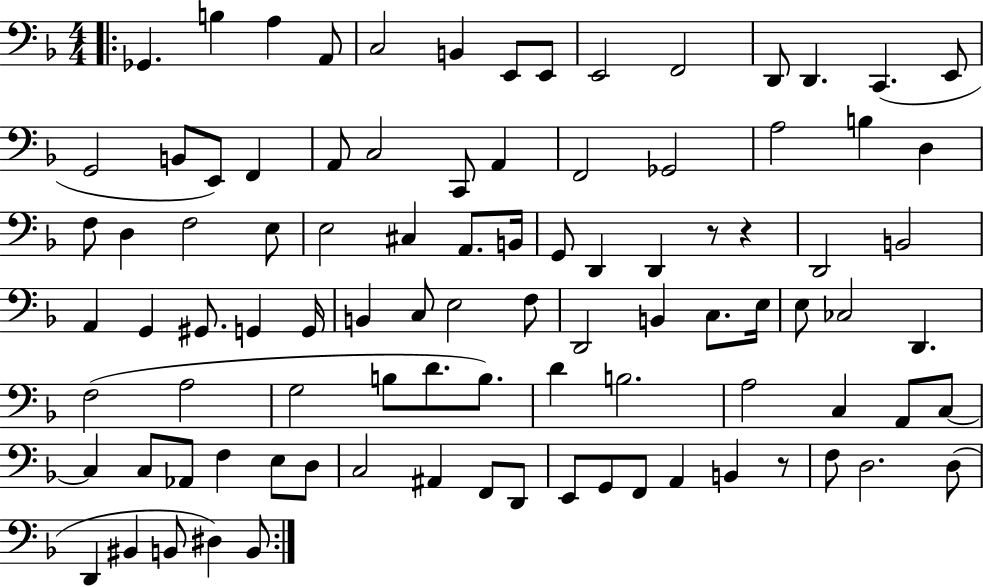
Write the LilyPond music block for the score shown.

{
  \clef bass
  \numericTimeSignature
  \time 4/4
  \key f \major
  \repeat volta 2 { \bar ".|:" ges,4. b4 a4 a,8 | c2 b,4 e,8 e,8 | e,2 f,2 | d,8 d,4. c,4.( e,8 | \break g,2 b,8 e,8) f,4 | a,8 c2 c,8 a,4 | f,2 ges,2 | a2 b4 d4 | \break f8 d4 f2 e8 | e2 cis4 a,8. b,16 | g,8 d,4 d,4 r8 r4 | d,2 b,2 | \break a,4 g,4 gis,8. g,4 g,16 | b,4 c8 e2 f8 | d,2 b,4 c8. e16 | e8 ces2 d,4. | \break f2( a2 | g2 b8 d'8. b8.) | d'4 b2. | a2 c4 a,8 c8~ | \break c4 c8 aes,8 f4 e8 d8 | c2 ais,4 f,8 d,8 | e,8 g,8 f,8 a,4 b,4 r8 | f8 d2. d8( | \break d,4 bis,4 b,8 dis4) b,8 | }
}